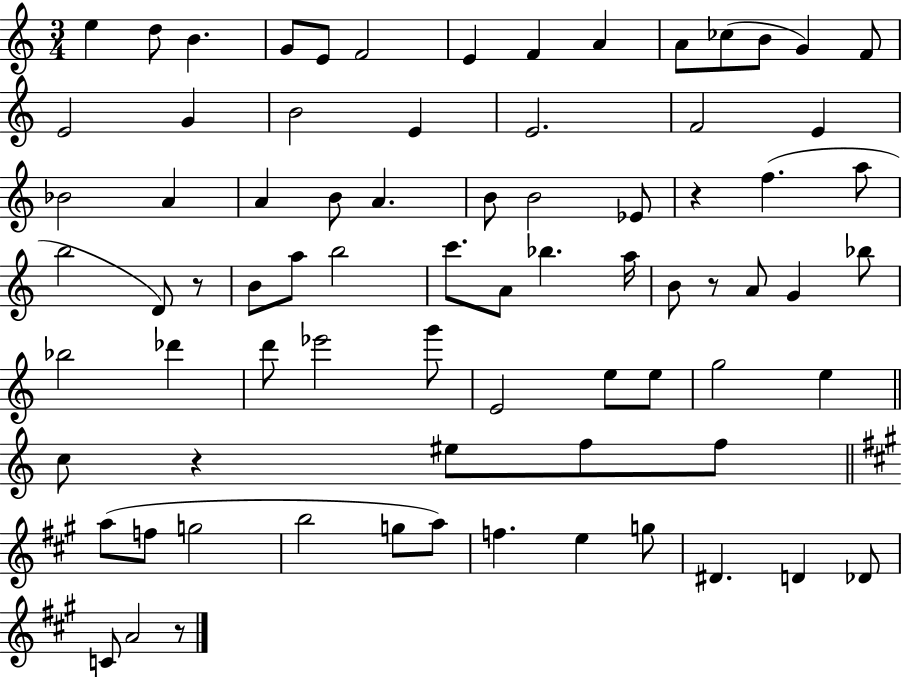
{
  \clef treble
  \numericTimeSignature
  \time 3/4
  \key c \major
  e''4 d''8 b'4. | g'8 e'8 f'2 | e'4 f'4 a'4 | a'8 ces''8( b'8 g'4) f'8 | \break e'2 g'4 | b'2 e'4 | e'2. | f'2 e'4 | \break bes'2 a'4 | a'4 b'8 a'4. | b'8 b'2 ees'8 | r4 f''4.( a''8 | \break b''2 d'8) r8 | b'8 a''8 b''2 | c'''8. a'8 bes''4. a''16 | b'8 r8 a'8 g'4 bes''8 | \break bes''2 des'''4 | d'''8 ees'''2 g'''8 | e'2 e''8 e''8 | g''2 e''4 | \break \bar "||" \break \key c \major c''8 r4 eis''8 f''8 f''8 | \bar "||" \break \key a \major a''8( f''8 g''2 | b''2 g''8 a''8) | f''4. e''4 g''8 | dis'4. d'4 des'8 | \break c'8 a'2 r8 | \bar "|."
}